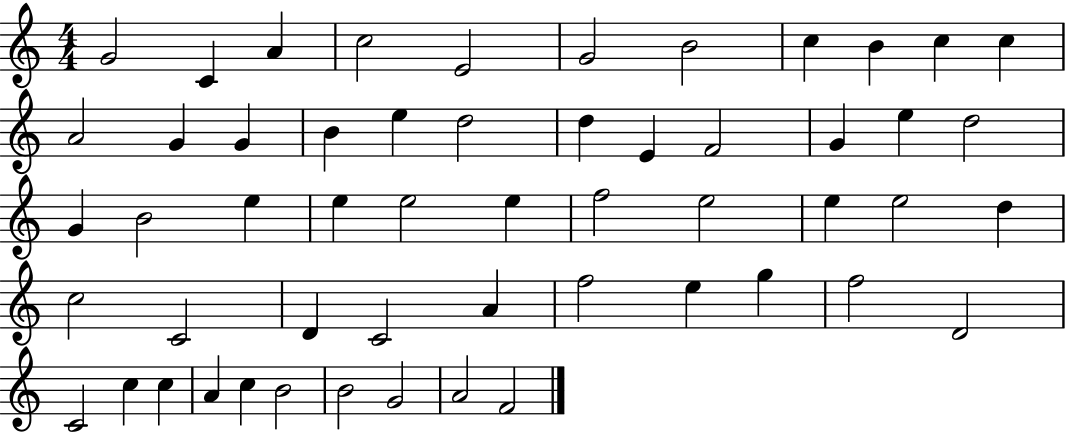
X:1
T:
M:4/4
L:1/8
K:C
G4 C2 A2 | c4 E4 | G4 B4 | c2 B2 c2 c2 |
A4 G2 G2 | B2 e2 d4 | d2 E2 F4 | G2 e2 d4 |
G2 B4 e2 | e2 e4 e2 | f4 e4 | e2 e4 d2 |
c4 C4 | D2 C4 A2 | f4 e2 g2 | f4 D4 |
C4 c2 c2 | A2 c2 B4 | B4 G4 | A4 F4 |]